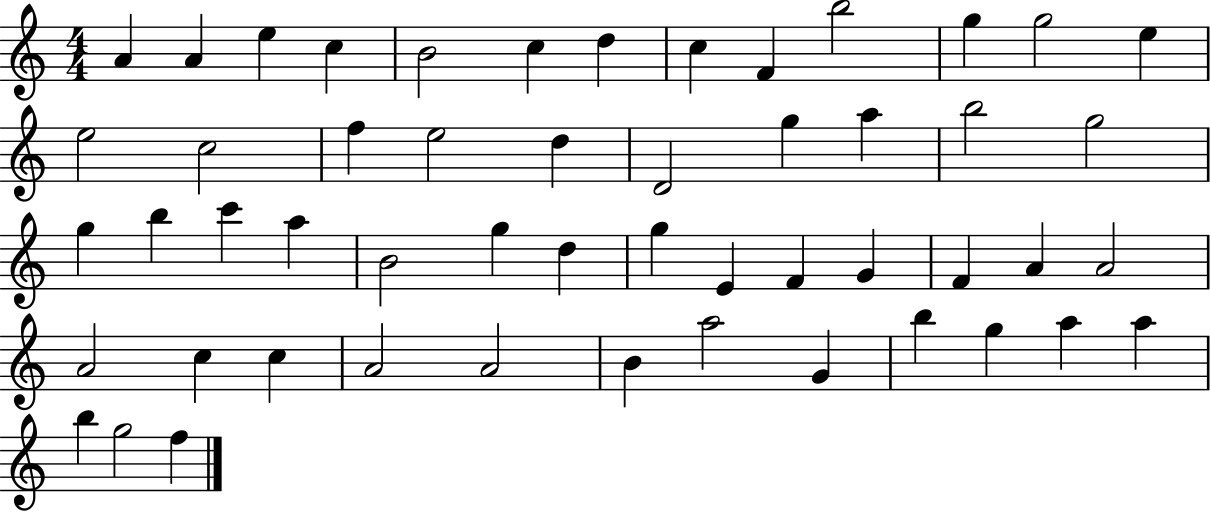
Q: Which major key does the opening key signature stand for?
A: C major